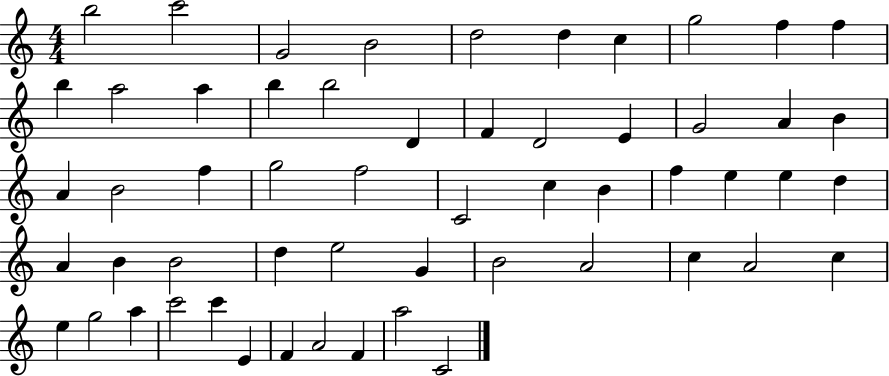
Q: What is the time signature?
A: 4/4